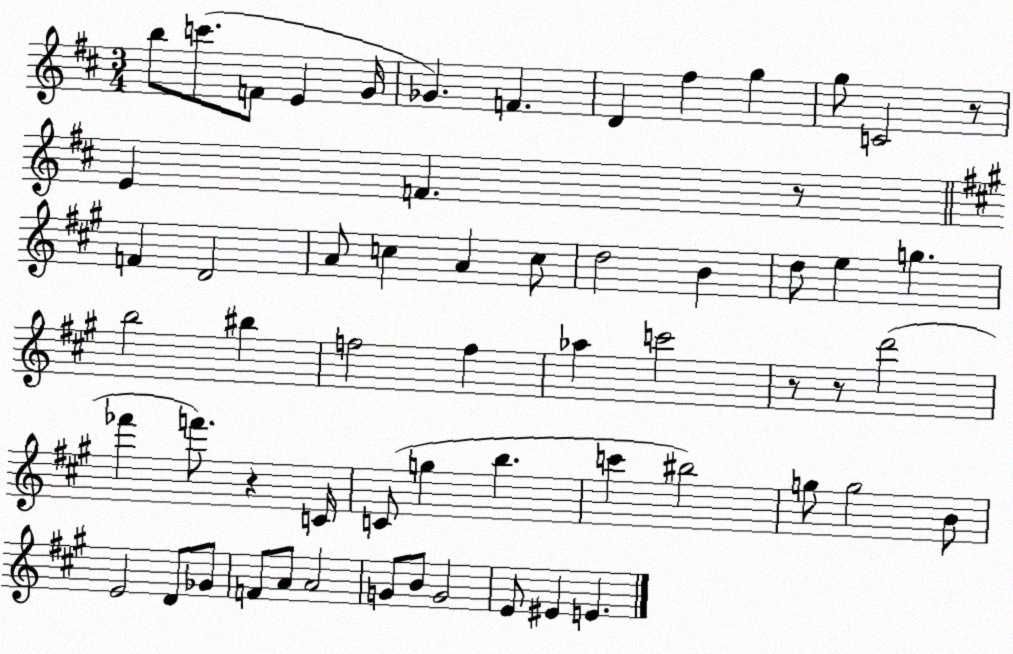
X:1
T:
M:3/4
L:1/8
K:D
b (=c'3/2 =F E2 G/2 | _G3) =F3 | D2 f2 g2 | g =C4 z |
E2 =F3 z ||
K:A
=F2 D4 | A =c2 A2 =c | d4 B2 | d e2 =g3 |
b4 ^b2 | =f4 =f2 | _a2 =c'4 | z z (d'4 |
_f'2 =f'3/2) z2 =C/2 | (=C =g2 b3 | =c'2 ^b4) | =g =g4 B |
E4 D _G | =F A A4 | =G B =G4 | E ^E2 =E3 |]